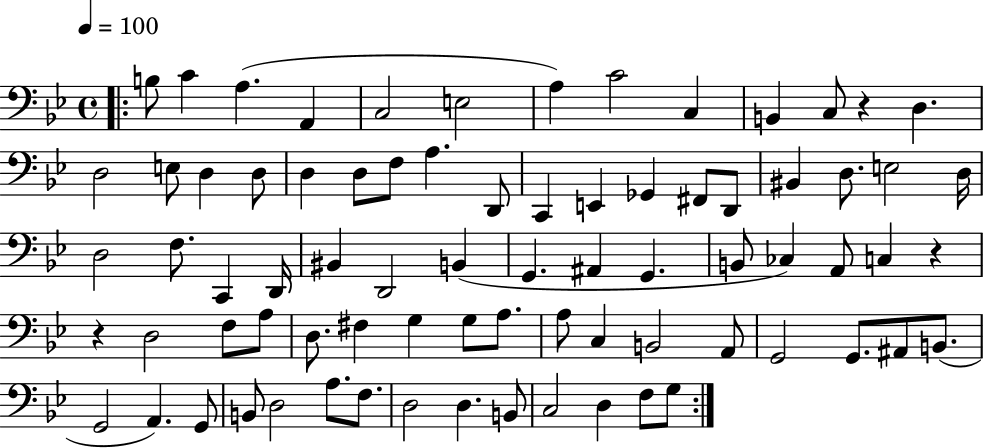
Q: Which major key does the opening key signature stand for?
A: Bb major